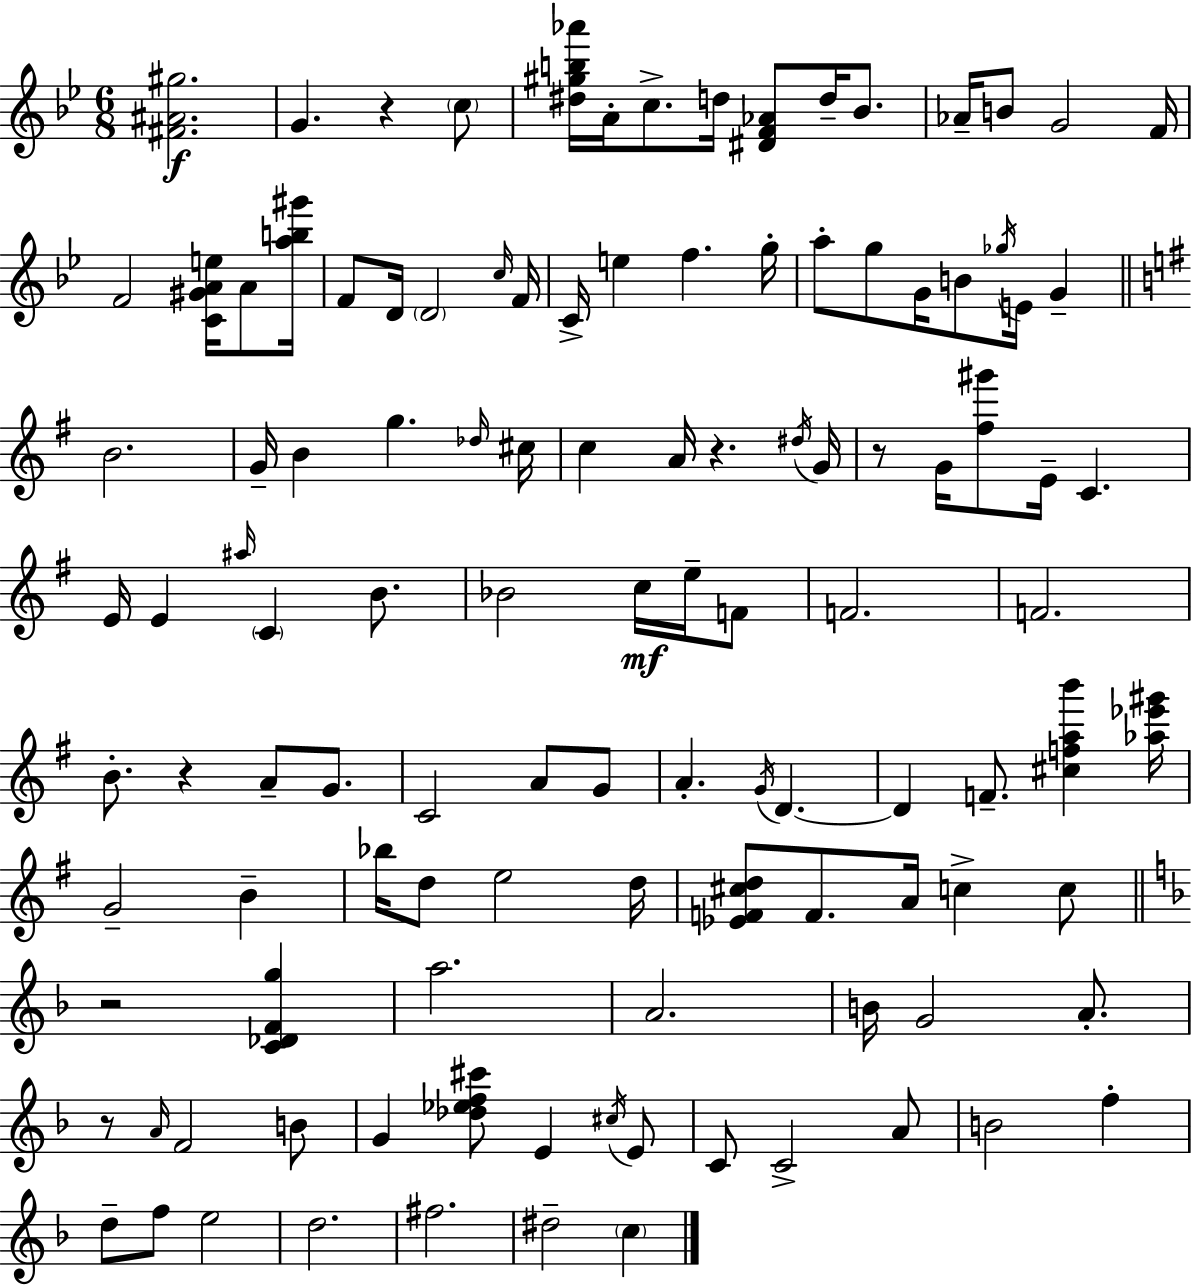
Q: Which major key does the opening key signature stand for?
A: Bb major